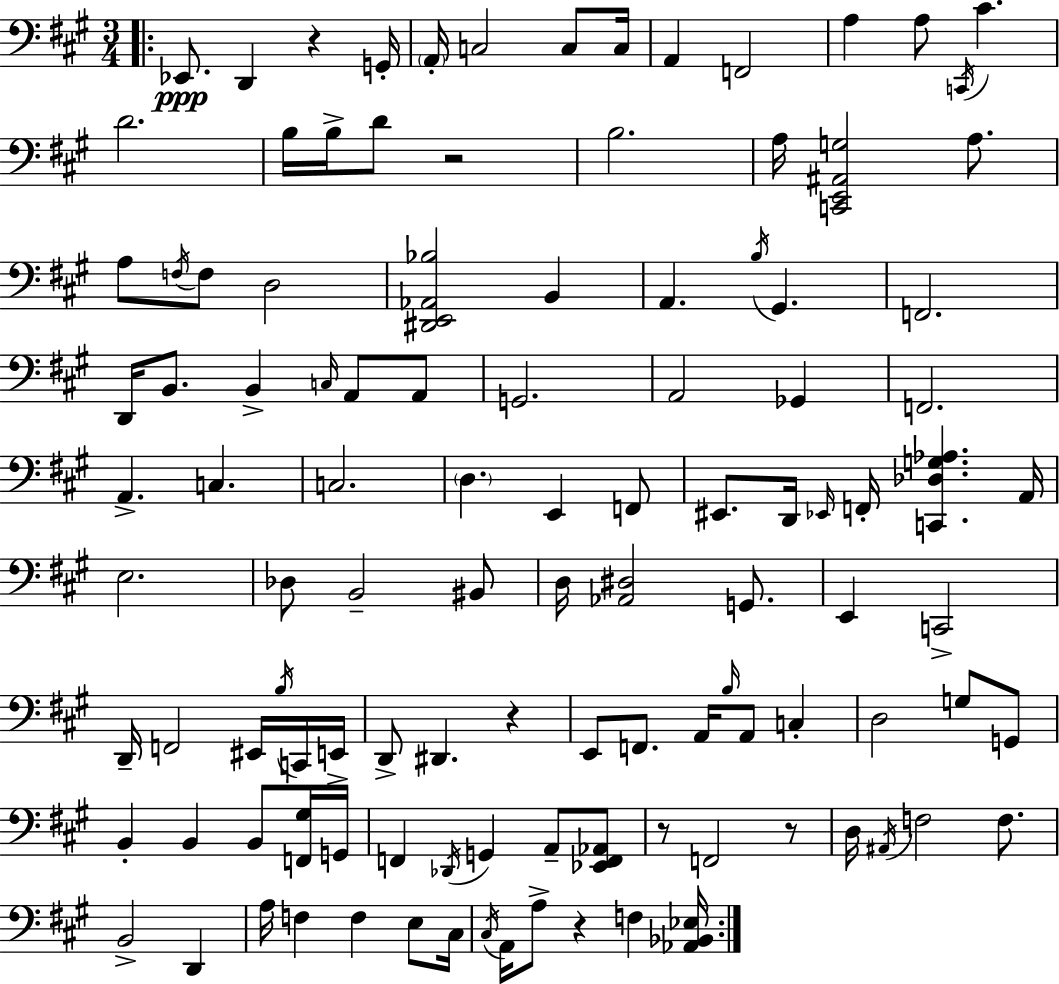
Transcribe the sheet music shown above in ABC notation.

X:1
T:
M:3/4
L:1/8
K:A clef=bass
|: !ppp!_E,,3/2 D,,2 z2 .=G,,/2 | .A,,/2 =C,4 =C, =C,/2 | A,,2 =F,,4 | A,2 A, {/=C,,/2} ^C3 |
D6 | B,/2 !accent!B,/2 D z4 | B,6 | A,/2 [=C,,E,,^A,,=G,]4 =A,3/2 |
A, {/=F,/2} =F, D,4 | [^D,,E,,_A,,_B,]4 =B,,2 | A,,3 {/B,/2} G,,3 | =F,,6 |
D,,/2 B,,3/2 !accent!B,,2 {=C,/2} A,, A,, | =G,,6 | A,,4 _G,,2 | =F,,6 |
!accent!A,,3 =C,3 | =C,6 | D,3 E,,2 =F,, | ^E,,3/2 D,,/2 {_E,,/2} .=F,,/2 [=C,,_D,=G,_A,]3 =A,,/2 |
E,6 | _D, !tenuto!B,,4 ^B,, | D,/2 [_A,,^D,]4 =G,,3/2 | E,,2 !accent!=C,,4 |
!tenuto!D,,/2 =F,,4 ^E,,/2 {/B,/2} =C,,/2 !accent!=E,,/2 | !accent!D,, ^D,,3 z2 | E,, =F,,3/2 A,,/2 {B,/2} A,, .=C,2 | D,4 =G, =G,, |
.B,,2 B,,2 B,, [=F,,G,]/2 =G,,/2 | =F,,2 {/_D,,/2} =G,,2 !tenuto!A,, [_E,,=F,,_A,,] | z =F,,4 z | D,/2 {/^A,,/2} =F,4 =F,3/2 |
!accent!B,,4 D,,2 | A,/2 =F,2 =F,2 E, C,/2 | {/C,/2} A,,/2 !accent!A, z2 =F,2 [_A,,_B,,_E,]/2 :|